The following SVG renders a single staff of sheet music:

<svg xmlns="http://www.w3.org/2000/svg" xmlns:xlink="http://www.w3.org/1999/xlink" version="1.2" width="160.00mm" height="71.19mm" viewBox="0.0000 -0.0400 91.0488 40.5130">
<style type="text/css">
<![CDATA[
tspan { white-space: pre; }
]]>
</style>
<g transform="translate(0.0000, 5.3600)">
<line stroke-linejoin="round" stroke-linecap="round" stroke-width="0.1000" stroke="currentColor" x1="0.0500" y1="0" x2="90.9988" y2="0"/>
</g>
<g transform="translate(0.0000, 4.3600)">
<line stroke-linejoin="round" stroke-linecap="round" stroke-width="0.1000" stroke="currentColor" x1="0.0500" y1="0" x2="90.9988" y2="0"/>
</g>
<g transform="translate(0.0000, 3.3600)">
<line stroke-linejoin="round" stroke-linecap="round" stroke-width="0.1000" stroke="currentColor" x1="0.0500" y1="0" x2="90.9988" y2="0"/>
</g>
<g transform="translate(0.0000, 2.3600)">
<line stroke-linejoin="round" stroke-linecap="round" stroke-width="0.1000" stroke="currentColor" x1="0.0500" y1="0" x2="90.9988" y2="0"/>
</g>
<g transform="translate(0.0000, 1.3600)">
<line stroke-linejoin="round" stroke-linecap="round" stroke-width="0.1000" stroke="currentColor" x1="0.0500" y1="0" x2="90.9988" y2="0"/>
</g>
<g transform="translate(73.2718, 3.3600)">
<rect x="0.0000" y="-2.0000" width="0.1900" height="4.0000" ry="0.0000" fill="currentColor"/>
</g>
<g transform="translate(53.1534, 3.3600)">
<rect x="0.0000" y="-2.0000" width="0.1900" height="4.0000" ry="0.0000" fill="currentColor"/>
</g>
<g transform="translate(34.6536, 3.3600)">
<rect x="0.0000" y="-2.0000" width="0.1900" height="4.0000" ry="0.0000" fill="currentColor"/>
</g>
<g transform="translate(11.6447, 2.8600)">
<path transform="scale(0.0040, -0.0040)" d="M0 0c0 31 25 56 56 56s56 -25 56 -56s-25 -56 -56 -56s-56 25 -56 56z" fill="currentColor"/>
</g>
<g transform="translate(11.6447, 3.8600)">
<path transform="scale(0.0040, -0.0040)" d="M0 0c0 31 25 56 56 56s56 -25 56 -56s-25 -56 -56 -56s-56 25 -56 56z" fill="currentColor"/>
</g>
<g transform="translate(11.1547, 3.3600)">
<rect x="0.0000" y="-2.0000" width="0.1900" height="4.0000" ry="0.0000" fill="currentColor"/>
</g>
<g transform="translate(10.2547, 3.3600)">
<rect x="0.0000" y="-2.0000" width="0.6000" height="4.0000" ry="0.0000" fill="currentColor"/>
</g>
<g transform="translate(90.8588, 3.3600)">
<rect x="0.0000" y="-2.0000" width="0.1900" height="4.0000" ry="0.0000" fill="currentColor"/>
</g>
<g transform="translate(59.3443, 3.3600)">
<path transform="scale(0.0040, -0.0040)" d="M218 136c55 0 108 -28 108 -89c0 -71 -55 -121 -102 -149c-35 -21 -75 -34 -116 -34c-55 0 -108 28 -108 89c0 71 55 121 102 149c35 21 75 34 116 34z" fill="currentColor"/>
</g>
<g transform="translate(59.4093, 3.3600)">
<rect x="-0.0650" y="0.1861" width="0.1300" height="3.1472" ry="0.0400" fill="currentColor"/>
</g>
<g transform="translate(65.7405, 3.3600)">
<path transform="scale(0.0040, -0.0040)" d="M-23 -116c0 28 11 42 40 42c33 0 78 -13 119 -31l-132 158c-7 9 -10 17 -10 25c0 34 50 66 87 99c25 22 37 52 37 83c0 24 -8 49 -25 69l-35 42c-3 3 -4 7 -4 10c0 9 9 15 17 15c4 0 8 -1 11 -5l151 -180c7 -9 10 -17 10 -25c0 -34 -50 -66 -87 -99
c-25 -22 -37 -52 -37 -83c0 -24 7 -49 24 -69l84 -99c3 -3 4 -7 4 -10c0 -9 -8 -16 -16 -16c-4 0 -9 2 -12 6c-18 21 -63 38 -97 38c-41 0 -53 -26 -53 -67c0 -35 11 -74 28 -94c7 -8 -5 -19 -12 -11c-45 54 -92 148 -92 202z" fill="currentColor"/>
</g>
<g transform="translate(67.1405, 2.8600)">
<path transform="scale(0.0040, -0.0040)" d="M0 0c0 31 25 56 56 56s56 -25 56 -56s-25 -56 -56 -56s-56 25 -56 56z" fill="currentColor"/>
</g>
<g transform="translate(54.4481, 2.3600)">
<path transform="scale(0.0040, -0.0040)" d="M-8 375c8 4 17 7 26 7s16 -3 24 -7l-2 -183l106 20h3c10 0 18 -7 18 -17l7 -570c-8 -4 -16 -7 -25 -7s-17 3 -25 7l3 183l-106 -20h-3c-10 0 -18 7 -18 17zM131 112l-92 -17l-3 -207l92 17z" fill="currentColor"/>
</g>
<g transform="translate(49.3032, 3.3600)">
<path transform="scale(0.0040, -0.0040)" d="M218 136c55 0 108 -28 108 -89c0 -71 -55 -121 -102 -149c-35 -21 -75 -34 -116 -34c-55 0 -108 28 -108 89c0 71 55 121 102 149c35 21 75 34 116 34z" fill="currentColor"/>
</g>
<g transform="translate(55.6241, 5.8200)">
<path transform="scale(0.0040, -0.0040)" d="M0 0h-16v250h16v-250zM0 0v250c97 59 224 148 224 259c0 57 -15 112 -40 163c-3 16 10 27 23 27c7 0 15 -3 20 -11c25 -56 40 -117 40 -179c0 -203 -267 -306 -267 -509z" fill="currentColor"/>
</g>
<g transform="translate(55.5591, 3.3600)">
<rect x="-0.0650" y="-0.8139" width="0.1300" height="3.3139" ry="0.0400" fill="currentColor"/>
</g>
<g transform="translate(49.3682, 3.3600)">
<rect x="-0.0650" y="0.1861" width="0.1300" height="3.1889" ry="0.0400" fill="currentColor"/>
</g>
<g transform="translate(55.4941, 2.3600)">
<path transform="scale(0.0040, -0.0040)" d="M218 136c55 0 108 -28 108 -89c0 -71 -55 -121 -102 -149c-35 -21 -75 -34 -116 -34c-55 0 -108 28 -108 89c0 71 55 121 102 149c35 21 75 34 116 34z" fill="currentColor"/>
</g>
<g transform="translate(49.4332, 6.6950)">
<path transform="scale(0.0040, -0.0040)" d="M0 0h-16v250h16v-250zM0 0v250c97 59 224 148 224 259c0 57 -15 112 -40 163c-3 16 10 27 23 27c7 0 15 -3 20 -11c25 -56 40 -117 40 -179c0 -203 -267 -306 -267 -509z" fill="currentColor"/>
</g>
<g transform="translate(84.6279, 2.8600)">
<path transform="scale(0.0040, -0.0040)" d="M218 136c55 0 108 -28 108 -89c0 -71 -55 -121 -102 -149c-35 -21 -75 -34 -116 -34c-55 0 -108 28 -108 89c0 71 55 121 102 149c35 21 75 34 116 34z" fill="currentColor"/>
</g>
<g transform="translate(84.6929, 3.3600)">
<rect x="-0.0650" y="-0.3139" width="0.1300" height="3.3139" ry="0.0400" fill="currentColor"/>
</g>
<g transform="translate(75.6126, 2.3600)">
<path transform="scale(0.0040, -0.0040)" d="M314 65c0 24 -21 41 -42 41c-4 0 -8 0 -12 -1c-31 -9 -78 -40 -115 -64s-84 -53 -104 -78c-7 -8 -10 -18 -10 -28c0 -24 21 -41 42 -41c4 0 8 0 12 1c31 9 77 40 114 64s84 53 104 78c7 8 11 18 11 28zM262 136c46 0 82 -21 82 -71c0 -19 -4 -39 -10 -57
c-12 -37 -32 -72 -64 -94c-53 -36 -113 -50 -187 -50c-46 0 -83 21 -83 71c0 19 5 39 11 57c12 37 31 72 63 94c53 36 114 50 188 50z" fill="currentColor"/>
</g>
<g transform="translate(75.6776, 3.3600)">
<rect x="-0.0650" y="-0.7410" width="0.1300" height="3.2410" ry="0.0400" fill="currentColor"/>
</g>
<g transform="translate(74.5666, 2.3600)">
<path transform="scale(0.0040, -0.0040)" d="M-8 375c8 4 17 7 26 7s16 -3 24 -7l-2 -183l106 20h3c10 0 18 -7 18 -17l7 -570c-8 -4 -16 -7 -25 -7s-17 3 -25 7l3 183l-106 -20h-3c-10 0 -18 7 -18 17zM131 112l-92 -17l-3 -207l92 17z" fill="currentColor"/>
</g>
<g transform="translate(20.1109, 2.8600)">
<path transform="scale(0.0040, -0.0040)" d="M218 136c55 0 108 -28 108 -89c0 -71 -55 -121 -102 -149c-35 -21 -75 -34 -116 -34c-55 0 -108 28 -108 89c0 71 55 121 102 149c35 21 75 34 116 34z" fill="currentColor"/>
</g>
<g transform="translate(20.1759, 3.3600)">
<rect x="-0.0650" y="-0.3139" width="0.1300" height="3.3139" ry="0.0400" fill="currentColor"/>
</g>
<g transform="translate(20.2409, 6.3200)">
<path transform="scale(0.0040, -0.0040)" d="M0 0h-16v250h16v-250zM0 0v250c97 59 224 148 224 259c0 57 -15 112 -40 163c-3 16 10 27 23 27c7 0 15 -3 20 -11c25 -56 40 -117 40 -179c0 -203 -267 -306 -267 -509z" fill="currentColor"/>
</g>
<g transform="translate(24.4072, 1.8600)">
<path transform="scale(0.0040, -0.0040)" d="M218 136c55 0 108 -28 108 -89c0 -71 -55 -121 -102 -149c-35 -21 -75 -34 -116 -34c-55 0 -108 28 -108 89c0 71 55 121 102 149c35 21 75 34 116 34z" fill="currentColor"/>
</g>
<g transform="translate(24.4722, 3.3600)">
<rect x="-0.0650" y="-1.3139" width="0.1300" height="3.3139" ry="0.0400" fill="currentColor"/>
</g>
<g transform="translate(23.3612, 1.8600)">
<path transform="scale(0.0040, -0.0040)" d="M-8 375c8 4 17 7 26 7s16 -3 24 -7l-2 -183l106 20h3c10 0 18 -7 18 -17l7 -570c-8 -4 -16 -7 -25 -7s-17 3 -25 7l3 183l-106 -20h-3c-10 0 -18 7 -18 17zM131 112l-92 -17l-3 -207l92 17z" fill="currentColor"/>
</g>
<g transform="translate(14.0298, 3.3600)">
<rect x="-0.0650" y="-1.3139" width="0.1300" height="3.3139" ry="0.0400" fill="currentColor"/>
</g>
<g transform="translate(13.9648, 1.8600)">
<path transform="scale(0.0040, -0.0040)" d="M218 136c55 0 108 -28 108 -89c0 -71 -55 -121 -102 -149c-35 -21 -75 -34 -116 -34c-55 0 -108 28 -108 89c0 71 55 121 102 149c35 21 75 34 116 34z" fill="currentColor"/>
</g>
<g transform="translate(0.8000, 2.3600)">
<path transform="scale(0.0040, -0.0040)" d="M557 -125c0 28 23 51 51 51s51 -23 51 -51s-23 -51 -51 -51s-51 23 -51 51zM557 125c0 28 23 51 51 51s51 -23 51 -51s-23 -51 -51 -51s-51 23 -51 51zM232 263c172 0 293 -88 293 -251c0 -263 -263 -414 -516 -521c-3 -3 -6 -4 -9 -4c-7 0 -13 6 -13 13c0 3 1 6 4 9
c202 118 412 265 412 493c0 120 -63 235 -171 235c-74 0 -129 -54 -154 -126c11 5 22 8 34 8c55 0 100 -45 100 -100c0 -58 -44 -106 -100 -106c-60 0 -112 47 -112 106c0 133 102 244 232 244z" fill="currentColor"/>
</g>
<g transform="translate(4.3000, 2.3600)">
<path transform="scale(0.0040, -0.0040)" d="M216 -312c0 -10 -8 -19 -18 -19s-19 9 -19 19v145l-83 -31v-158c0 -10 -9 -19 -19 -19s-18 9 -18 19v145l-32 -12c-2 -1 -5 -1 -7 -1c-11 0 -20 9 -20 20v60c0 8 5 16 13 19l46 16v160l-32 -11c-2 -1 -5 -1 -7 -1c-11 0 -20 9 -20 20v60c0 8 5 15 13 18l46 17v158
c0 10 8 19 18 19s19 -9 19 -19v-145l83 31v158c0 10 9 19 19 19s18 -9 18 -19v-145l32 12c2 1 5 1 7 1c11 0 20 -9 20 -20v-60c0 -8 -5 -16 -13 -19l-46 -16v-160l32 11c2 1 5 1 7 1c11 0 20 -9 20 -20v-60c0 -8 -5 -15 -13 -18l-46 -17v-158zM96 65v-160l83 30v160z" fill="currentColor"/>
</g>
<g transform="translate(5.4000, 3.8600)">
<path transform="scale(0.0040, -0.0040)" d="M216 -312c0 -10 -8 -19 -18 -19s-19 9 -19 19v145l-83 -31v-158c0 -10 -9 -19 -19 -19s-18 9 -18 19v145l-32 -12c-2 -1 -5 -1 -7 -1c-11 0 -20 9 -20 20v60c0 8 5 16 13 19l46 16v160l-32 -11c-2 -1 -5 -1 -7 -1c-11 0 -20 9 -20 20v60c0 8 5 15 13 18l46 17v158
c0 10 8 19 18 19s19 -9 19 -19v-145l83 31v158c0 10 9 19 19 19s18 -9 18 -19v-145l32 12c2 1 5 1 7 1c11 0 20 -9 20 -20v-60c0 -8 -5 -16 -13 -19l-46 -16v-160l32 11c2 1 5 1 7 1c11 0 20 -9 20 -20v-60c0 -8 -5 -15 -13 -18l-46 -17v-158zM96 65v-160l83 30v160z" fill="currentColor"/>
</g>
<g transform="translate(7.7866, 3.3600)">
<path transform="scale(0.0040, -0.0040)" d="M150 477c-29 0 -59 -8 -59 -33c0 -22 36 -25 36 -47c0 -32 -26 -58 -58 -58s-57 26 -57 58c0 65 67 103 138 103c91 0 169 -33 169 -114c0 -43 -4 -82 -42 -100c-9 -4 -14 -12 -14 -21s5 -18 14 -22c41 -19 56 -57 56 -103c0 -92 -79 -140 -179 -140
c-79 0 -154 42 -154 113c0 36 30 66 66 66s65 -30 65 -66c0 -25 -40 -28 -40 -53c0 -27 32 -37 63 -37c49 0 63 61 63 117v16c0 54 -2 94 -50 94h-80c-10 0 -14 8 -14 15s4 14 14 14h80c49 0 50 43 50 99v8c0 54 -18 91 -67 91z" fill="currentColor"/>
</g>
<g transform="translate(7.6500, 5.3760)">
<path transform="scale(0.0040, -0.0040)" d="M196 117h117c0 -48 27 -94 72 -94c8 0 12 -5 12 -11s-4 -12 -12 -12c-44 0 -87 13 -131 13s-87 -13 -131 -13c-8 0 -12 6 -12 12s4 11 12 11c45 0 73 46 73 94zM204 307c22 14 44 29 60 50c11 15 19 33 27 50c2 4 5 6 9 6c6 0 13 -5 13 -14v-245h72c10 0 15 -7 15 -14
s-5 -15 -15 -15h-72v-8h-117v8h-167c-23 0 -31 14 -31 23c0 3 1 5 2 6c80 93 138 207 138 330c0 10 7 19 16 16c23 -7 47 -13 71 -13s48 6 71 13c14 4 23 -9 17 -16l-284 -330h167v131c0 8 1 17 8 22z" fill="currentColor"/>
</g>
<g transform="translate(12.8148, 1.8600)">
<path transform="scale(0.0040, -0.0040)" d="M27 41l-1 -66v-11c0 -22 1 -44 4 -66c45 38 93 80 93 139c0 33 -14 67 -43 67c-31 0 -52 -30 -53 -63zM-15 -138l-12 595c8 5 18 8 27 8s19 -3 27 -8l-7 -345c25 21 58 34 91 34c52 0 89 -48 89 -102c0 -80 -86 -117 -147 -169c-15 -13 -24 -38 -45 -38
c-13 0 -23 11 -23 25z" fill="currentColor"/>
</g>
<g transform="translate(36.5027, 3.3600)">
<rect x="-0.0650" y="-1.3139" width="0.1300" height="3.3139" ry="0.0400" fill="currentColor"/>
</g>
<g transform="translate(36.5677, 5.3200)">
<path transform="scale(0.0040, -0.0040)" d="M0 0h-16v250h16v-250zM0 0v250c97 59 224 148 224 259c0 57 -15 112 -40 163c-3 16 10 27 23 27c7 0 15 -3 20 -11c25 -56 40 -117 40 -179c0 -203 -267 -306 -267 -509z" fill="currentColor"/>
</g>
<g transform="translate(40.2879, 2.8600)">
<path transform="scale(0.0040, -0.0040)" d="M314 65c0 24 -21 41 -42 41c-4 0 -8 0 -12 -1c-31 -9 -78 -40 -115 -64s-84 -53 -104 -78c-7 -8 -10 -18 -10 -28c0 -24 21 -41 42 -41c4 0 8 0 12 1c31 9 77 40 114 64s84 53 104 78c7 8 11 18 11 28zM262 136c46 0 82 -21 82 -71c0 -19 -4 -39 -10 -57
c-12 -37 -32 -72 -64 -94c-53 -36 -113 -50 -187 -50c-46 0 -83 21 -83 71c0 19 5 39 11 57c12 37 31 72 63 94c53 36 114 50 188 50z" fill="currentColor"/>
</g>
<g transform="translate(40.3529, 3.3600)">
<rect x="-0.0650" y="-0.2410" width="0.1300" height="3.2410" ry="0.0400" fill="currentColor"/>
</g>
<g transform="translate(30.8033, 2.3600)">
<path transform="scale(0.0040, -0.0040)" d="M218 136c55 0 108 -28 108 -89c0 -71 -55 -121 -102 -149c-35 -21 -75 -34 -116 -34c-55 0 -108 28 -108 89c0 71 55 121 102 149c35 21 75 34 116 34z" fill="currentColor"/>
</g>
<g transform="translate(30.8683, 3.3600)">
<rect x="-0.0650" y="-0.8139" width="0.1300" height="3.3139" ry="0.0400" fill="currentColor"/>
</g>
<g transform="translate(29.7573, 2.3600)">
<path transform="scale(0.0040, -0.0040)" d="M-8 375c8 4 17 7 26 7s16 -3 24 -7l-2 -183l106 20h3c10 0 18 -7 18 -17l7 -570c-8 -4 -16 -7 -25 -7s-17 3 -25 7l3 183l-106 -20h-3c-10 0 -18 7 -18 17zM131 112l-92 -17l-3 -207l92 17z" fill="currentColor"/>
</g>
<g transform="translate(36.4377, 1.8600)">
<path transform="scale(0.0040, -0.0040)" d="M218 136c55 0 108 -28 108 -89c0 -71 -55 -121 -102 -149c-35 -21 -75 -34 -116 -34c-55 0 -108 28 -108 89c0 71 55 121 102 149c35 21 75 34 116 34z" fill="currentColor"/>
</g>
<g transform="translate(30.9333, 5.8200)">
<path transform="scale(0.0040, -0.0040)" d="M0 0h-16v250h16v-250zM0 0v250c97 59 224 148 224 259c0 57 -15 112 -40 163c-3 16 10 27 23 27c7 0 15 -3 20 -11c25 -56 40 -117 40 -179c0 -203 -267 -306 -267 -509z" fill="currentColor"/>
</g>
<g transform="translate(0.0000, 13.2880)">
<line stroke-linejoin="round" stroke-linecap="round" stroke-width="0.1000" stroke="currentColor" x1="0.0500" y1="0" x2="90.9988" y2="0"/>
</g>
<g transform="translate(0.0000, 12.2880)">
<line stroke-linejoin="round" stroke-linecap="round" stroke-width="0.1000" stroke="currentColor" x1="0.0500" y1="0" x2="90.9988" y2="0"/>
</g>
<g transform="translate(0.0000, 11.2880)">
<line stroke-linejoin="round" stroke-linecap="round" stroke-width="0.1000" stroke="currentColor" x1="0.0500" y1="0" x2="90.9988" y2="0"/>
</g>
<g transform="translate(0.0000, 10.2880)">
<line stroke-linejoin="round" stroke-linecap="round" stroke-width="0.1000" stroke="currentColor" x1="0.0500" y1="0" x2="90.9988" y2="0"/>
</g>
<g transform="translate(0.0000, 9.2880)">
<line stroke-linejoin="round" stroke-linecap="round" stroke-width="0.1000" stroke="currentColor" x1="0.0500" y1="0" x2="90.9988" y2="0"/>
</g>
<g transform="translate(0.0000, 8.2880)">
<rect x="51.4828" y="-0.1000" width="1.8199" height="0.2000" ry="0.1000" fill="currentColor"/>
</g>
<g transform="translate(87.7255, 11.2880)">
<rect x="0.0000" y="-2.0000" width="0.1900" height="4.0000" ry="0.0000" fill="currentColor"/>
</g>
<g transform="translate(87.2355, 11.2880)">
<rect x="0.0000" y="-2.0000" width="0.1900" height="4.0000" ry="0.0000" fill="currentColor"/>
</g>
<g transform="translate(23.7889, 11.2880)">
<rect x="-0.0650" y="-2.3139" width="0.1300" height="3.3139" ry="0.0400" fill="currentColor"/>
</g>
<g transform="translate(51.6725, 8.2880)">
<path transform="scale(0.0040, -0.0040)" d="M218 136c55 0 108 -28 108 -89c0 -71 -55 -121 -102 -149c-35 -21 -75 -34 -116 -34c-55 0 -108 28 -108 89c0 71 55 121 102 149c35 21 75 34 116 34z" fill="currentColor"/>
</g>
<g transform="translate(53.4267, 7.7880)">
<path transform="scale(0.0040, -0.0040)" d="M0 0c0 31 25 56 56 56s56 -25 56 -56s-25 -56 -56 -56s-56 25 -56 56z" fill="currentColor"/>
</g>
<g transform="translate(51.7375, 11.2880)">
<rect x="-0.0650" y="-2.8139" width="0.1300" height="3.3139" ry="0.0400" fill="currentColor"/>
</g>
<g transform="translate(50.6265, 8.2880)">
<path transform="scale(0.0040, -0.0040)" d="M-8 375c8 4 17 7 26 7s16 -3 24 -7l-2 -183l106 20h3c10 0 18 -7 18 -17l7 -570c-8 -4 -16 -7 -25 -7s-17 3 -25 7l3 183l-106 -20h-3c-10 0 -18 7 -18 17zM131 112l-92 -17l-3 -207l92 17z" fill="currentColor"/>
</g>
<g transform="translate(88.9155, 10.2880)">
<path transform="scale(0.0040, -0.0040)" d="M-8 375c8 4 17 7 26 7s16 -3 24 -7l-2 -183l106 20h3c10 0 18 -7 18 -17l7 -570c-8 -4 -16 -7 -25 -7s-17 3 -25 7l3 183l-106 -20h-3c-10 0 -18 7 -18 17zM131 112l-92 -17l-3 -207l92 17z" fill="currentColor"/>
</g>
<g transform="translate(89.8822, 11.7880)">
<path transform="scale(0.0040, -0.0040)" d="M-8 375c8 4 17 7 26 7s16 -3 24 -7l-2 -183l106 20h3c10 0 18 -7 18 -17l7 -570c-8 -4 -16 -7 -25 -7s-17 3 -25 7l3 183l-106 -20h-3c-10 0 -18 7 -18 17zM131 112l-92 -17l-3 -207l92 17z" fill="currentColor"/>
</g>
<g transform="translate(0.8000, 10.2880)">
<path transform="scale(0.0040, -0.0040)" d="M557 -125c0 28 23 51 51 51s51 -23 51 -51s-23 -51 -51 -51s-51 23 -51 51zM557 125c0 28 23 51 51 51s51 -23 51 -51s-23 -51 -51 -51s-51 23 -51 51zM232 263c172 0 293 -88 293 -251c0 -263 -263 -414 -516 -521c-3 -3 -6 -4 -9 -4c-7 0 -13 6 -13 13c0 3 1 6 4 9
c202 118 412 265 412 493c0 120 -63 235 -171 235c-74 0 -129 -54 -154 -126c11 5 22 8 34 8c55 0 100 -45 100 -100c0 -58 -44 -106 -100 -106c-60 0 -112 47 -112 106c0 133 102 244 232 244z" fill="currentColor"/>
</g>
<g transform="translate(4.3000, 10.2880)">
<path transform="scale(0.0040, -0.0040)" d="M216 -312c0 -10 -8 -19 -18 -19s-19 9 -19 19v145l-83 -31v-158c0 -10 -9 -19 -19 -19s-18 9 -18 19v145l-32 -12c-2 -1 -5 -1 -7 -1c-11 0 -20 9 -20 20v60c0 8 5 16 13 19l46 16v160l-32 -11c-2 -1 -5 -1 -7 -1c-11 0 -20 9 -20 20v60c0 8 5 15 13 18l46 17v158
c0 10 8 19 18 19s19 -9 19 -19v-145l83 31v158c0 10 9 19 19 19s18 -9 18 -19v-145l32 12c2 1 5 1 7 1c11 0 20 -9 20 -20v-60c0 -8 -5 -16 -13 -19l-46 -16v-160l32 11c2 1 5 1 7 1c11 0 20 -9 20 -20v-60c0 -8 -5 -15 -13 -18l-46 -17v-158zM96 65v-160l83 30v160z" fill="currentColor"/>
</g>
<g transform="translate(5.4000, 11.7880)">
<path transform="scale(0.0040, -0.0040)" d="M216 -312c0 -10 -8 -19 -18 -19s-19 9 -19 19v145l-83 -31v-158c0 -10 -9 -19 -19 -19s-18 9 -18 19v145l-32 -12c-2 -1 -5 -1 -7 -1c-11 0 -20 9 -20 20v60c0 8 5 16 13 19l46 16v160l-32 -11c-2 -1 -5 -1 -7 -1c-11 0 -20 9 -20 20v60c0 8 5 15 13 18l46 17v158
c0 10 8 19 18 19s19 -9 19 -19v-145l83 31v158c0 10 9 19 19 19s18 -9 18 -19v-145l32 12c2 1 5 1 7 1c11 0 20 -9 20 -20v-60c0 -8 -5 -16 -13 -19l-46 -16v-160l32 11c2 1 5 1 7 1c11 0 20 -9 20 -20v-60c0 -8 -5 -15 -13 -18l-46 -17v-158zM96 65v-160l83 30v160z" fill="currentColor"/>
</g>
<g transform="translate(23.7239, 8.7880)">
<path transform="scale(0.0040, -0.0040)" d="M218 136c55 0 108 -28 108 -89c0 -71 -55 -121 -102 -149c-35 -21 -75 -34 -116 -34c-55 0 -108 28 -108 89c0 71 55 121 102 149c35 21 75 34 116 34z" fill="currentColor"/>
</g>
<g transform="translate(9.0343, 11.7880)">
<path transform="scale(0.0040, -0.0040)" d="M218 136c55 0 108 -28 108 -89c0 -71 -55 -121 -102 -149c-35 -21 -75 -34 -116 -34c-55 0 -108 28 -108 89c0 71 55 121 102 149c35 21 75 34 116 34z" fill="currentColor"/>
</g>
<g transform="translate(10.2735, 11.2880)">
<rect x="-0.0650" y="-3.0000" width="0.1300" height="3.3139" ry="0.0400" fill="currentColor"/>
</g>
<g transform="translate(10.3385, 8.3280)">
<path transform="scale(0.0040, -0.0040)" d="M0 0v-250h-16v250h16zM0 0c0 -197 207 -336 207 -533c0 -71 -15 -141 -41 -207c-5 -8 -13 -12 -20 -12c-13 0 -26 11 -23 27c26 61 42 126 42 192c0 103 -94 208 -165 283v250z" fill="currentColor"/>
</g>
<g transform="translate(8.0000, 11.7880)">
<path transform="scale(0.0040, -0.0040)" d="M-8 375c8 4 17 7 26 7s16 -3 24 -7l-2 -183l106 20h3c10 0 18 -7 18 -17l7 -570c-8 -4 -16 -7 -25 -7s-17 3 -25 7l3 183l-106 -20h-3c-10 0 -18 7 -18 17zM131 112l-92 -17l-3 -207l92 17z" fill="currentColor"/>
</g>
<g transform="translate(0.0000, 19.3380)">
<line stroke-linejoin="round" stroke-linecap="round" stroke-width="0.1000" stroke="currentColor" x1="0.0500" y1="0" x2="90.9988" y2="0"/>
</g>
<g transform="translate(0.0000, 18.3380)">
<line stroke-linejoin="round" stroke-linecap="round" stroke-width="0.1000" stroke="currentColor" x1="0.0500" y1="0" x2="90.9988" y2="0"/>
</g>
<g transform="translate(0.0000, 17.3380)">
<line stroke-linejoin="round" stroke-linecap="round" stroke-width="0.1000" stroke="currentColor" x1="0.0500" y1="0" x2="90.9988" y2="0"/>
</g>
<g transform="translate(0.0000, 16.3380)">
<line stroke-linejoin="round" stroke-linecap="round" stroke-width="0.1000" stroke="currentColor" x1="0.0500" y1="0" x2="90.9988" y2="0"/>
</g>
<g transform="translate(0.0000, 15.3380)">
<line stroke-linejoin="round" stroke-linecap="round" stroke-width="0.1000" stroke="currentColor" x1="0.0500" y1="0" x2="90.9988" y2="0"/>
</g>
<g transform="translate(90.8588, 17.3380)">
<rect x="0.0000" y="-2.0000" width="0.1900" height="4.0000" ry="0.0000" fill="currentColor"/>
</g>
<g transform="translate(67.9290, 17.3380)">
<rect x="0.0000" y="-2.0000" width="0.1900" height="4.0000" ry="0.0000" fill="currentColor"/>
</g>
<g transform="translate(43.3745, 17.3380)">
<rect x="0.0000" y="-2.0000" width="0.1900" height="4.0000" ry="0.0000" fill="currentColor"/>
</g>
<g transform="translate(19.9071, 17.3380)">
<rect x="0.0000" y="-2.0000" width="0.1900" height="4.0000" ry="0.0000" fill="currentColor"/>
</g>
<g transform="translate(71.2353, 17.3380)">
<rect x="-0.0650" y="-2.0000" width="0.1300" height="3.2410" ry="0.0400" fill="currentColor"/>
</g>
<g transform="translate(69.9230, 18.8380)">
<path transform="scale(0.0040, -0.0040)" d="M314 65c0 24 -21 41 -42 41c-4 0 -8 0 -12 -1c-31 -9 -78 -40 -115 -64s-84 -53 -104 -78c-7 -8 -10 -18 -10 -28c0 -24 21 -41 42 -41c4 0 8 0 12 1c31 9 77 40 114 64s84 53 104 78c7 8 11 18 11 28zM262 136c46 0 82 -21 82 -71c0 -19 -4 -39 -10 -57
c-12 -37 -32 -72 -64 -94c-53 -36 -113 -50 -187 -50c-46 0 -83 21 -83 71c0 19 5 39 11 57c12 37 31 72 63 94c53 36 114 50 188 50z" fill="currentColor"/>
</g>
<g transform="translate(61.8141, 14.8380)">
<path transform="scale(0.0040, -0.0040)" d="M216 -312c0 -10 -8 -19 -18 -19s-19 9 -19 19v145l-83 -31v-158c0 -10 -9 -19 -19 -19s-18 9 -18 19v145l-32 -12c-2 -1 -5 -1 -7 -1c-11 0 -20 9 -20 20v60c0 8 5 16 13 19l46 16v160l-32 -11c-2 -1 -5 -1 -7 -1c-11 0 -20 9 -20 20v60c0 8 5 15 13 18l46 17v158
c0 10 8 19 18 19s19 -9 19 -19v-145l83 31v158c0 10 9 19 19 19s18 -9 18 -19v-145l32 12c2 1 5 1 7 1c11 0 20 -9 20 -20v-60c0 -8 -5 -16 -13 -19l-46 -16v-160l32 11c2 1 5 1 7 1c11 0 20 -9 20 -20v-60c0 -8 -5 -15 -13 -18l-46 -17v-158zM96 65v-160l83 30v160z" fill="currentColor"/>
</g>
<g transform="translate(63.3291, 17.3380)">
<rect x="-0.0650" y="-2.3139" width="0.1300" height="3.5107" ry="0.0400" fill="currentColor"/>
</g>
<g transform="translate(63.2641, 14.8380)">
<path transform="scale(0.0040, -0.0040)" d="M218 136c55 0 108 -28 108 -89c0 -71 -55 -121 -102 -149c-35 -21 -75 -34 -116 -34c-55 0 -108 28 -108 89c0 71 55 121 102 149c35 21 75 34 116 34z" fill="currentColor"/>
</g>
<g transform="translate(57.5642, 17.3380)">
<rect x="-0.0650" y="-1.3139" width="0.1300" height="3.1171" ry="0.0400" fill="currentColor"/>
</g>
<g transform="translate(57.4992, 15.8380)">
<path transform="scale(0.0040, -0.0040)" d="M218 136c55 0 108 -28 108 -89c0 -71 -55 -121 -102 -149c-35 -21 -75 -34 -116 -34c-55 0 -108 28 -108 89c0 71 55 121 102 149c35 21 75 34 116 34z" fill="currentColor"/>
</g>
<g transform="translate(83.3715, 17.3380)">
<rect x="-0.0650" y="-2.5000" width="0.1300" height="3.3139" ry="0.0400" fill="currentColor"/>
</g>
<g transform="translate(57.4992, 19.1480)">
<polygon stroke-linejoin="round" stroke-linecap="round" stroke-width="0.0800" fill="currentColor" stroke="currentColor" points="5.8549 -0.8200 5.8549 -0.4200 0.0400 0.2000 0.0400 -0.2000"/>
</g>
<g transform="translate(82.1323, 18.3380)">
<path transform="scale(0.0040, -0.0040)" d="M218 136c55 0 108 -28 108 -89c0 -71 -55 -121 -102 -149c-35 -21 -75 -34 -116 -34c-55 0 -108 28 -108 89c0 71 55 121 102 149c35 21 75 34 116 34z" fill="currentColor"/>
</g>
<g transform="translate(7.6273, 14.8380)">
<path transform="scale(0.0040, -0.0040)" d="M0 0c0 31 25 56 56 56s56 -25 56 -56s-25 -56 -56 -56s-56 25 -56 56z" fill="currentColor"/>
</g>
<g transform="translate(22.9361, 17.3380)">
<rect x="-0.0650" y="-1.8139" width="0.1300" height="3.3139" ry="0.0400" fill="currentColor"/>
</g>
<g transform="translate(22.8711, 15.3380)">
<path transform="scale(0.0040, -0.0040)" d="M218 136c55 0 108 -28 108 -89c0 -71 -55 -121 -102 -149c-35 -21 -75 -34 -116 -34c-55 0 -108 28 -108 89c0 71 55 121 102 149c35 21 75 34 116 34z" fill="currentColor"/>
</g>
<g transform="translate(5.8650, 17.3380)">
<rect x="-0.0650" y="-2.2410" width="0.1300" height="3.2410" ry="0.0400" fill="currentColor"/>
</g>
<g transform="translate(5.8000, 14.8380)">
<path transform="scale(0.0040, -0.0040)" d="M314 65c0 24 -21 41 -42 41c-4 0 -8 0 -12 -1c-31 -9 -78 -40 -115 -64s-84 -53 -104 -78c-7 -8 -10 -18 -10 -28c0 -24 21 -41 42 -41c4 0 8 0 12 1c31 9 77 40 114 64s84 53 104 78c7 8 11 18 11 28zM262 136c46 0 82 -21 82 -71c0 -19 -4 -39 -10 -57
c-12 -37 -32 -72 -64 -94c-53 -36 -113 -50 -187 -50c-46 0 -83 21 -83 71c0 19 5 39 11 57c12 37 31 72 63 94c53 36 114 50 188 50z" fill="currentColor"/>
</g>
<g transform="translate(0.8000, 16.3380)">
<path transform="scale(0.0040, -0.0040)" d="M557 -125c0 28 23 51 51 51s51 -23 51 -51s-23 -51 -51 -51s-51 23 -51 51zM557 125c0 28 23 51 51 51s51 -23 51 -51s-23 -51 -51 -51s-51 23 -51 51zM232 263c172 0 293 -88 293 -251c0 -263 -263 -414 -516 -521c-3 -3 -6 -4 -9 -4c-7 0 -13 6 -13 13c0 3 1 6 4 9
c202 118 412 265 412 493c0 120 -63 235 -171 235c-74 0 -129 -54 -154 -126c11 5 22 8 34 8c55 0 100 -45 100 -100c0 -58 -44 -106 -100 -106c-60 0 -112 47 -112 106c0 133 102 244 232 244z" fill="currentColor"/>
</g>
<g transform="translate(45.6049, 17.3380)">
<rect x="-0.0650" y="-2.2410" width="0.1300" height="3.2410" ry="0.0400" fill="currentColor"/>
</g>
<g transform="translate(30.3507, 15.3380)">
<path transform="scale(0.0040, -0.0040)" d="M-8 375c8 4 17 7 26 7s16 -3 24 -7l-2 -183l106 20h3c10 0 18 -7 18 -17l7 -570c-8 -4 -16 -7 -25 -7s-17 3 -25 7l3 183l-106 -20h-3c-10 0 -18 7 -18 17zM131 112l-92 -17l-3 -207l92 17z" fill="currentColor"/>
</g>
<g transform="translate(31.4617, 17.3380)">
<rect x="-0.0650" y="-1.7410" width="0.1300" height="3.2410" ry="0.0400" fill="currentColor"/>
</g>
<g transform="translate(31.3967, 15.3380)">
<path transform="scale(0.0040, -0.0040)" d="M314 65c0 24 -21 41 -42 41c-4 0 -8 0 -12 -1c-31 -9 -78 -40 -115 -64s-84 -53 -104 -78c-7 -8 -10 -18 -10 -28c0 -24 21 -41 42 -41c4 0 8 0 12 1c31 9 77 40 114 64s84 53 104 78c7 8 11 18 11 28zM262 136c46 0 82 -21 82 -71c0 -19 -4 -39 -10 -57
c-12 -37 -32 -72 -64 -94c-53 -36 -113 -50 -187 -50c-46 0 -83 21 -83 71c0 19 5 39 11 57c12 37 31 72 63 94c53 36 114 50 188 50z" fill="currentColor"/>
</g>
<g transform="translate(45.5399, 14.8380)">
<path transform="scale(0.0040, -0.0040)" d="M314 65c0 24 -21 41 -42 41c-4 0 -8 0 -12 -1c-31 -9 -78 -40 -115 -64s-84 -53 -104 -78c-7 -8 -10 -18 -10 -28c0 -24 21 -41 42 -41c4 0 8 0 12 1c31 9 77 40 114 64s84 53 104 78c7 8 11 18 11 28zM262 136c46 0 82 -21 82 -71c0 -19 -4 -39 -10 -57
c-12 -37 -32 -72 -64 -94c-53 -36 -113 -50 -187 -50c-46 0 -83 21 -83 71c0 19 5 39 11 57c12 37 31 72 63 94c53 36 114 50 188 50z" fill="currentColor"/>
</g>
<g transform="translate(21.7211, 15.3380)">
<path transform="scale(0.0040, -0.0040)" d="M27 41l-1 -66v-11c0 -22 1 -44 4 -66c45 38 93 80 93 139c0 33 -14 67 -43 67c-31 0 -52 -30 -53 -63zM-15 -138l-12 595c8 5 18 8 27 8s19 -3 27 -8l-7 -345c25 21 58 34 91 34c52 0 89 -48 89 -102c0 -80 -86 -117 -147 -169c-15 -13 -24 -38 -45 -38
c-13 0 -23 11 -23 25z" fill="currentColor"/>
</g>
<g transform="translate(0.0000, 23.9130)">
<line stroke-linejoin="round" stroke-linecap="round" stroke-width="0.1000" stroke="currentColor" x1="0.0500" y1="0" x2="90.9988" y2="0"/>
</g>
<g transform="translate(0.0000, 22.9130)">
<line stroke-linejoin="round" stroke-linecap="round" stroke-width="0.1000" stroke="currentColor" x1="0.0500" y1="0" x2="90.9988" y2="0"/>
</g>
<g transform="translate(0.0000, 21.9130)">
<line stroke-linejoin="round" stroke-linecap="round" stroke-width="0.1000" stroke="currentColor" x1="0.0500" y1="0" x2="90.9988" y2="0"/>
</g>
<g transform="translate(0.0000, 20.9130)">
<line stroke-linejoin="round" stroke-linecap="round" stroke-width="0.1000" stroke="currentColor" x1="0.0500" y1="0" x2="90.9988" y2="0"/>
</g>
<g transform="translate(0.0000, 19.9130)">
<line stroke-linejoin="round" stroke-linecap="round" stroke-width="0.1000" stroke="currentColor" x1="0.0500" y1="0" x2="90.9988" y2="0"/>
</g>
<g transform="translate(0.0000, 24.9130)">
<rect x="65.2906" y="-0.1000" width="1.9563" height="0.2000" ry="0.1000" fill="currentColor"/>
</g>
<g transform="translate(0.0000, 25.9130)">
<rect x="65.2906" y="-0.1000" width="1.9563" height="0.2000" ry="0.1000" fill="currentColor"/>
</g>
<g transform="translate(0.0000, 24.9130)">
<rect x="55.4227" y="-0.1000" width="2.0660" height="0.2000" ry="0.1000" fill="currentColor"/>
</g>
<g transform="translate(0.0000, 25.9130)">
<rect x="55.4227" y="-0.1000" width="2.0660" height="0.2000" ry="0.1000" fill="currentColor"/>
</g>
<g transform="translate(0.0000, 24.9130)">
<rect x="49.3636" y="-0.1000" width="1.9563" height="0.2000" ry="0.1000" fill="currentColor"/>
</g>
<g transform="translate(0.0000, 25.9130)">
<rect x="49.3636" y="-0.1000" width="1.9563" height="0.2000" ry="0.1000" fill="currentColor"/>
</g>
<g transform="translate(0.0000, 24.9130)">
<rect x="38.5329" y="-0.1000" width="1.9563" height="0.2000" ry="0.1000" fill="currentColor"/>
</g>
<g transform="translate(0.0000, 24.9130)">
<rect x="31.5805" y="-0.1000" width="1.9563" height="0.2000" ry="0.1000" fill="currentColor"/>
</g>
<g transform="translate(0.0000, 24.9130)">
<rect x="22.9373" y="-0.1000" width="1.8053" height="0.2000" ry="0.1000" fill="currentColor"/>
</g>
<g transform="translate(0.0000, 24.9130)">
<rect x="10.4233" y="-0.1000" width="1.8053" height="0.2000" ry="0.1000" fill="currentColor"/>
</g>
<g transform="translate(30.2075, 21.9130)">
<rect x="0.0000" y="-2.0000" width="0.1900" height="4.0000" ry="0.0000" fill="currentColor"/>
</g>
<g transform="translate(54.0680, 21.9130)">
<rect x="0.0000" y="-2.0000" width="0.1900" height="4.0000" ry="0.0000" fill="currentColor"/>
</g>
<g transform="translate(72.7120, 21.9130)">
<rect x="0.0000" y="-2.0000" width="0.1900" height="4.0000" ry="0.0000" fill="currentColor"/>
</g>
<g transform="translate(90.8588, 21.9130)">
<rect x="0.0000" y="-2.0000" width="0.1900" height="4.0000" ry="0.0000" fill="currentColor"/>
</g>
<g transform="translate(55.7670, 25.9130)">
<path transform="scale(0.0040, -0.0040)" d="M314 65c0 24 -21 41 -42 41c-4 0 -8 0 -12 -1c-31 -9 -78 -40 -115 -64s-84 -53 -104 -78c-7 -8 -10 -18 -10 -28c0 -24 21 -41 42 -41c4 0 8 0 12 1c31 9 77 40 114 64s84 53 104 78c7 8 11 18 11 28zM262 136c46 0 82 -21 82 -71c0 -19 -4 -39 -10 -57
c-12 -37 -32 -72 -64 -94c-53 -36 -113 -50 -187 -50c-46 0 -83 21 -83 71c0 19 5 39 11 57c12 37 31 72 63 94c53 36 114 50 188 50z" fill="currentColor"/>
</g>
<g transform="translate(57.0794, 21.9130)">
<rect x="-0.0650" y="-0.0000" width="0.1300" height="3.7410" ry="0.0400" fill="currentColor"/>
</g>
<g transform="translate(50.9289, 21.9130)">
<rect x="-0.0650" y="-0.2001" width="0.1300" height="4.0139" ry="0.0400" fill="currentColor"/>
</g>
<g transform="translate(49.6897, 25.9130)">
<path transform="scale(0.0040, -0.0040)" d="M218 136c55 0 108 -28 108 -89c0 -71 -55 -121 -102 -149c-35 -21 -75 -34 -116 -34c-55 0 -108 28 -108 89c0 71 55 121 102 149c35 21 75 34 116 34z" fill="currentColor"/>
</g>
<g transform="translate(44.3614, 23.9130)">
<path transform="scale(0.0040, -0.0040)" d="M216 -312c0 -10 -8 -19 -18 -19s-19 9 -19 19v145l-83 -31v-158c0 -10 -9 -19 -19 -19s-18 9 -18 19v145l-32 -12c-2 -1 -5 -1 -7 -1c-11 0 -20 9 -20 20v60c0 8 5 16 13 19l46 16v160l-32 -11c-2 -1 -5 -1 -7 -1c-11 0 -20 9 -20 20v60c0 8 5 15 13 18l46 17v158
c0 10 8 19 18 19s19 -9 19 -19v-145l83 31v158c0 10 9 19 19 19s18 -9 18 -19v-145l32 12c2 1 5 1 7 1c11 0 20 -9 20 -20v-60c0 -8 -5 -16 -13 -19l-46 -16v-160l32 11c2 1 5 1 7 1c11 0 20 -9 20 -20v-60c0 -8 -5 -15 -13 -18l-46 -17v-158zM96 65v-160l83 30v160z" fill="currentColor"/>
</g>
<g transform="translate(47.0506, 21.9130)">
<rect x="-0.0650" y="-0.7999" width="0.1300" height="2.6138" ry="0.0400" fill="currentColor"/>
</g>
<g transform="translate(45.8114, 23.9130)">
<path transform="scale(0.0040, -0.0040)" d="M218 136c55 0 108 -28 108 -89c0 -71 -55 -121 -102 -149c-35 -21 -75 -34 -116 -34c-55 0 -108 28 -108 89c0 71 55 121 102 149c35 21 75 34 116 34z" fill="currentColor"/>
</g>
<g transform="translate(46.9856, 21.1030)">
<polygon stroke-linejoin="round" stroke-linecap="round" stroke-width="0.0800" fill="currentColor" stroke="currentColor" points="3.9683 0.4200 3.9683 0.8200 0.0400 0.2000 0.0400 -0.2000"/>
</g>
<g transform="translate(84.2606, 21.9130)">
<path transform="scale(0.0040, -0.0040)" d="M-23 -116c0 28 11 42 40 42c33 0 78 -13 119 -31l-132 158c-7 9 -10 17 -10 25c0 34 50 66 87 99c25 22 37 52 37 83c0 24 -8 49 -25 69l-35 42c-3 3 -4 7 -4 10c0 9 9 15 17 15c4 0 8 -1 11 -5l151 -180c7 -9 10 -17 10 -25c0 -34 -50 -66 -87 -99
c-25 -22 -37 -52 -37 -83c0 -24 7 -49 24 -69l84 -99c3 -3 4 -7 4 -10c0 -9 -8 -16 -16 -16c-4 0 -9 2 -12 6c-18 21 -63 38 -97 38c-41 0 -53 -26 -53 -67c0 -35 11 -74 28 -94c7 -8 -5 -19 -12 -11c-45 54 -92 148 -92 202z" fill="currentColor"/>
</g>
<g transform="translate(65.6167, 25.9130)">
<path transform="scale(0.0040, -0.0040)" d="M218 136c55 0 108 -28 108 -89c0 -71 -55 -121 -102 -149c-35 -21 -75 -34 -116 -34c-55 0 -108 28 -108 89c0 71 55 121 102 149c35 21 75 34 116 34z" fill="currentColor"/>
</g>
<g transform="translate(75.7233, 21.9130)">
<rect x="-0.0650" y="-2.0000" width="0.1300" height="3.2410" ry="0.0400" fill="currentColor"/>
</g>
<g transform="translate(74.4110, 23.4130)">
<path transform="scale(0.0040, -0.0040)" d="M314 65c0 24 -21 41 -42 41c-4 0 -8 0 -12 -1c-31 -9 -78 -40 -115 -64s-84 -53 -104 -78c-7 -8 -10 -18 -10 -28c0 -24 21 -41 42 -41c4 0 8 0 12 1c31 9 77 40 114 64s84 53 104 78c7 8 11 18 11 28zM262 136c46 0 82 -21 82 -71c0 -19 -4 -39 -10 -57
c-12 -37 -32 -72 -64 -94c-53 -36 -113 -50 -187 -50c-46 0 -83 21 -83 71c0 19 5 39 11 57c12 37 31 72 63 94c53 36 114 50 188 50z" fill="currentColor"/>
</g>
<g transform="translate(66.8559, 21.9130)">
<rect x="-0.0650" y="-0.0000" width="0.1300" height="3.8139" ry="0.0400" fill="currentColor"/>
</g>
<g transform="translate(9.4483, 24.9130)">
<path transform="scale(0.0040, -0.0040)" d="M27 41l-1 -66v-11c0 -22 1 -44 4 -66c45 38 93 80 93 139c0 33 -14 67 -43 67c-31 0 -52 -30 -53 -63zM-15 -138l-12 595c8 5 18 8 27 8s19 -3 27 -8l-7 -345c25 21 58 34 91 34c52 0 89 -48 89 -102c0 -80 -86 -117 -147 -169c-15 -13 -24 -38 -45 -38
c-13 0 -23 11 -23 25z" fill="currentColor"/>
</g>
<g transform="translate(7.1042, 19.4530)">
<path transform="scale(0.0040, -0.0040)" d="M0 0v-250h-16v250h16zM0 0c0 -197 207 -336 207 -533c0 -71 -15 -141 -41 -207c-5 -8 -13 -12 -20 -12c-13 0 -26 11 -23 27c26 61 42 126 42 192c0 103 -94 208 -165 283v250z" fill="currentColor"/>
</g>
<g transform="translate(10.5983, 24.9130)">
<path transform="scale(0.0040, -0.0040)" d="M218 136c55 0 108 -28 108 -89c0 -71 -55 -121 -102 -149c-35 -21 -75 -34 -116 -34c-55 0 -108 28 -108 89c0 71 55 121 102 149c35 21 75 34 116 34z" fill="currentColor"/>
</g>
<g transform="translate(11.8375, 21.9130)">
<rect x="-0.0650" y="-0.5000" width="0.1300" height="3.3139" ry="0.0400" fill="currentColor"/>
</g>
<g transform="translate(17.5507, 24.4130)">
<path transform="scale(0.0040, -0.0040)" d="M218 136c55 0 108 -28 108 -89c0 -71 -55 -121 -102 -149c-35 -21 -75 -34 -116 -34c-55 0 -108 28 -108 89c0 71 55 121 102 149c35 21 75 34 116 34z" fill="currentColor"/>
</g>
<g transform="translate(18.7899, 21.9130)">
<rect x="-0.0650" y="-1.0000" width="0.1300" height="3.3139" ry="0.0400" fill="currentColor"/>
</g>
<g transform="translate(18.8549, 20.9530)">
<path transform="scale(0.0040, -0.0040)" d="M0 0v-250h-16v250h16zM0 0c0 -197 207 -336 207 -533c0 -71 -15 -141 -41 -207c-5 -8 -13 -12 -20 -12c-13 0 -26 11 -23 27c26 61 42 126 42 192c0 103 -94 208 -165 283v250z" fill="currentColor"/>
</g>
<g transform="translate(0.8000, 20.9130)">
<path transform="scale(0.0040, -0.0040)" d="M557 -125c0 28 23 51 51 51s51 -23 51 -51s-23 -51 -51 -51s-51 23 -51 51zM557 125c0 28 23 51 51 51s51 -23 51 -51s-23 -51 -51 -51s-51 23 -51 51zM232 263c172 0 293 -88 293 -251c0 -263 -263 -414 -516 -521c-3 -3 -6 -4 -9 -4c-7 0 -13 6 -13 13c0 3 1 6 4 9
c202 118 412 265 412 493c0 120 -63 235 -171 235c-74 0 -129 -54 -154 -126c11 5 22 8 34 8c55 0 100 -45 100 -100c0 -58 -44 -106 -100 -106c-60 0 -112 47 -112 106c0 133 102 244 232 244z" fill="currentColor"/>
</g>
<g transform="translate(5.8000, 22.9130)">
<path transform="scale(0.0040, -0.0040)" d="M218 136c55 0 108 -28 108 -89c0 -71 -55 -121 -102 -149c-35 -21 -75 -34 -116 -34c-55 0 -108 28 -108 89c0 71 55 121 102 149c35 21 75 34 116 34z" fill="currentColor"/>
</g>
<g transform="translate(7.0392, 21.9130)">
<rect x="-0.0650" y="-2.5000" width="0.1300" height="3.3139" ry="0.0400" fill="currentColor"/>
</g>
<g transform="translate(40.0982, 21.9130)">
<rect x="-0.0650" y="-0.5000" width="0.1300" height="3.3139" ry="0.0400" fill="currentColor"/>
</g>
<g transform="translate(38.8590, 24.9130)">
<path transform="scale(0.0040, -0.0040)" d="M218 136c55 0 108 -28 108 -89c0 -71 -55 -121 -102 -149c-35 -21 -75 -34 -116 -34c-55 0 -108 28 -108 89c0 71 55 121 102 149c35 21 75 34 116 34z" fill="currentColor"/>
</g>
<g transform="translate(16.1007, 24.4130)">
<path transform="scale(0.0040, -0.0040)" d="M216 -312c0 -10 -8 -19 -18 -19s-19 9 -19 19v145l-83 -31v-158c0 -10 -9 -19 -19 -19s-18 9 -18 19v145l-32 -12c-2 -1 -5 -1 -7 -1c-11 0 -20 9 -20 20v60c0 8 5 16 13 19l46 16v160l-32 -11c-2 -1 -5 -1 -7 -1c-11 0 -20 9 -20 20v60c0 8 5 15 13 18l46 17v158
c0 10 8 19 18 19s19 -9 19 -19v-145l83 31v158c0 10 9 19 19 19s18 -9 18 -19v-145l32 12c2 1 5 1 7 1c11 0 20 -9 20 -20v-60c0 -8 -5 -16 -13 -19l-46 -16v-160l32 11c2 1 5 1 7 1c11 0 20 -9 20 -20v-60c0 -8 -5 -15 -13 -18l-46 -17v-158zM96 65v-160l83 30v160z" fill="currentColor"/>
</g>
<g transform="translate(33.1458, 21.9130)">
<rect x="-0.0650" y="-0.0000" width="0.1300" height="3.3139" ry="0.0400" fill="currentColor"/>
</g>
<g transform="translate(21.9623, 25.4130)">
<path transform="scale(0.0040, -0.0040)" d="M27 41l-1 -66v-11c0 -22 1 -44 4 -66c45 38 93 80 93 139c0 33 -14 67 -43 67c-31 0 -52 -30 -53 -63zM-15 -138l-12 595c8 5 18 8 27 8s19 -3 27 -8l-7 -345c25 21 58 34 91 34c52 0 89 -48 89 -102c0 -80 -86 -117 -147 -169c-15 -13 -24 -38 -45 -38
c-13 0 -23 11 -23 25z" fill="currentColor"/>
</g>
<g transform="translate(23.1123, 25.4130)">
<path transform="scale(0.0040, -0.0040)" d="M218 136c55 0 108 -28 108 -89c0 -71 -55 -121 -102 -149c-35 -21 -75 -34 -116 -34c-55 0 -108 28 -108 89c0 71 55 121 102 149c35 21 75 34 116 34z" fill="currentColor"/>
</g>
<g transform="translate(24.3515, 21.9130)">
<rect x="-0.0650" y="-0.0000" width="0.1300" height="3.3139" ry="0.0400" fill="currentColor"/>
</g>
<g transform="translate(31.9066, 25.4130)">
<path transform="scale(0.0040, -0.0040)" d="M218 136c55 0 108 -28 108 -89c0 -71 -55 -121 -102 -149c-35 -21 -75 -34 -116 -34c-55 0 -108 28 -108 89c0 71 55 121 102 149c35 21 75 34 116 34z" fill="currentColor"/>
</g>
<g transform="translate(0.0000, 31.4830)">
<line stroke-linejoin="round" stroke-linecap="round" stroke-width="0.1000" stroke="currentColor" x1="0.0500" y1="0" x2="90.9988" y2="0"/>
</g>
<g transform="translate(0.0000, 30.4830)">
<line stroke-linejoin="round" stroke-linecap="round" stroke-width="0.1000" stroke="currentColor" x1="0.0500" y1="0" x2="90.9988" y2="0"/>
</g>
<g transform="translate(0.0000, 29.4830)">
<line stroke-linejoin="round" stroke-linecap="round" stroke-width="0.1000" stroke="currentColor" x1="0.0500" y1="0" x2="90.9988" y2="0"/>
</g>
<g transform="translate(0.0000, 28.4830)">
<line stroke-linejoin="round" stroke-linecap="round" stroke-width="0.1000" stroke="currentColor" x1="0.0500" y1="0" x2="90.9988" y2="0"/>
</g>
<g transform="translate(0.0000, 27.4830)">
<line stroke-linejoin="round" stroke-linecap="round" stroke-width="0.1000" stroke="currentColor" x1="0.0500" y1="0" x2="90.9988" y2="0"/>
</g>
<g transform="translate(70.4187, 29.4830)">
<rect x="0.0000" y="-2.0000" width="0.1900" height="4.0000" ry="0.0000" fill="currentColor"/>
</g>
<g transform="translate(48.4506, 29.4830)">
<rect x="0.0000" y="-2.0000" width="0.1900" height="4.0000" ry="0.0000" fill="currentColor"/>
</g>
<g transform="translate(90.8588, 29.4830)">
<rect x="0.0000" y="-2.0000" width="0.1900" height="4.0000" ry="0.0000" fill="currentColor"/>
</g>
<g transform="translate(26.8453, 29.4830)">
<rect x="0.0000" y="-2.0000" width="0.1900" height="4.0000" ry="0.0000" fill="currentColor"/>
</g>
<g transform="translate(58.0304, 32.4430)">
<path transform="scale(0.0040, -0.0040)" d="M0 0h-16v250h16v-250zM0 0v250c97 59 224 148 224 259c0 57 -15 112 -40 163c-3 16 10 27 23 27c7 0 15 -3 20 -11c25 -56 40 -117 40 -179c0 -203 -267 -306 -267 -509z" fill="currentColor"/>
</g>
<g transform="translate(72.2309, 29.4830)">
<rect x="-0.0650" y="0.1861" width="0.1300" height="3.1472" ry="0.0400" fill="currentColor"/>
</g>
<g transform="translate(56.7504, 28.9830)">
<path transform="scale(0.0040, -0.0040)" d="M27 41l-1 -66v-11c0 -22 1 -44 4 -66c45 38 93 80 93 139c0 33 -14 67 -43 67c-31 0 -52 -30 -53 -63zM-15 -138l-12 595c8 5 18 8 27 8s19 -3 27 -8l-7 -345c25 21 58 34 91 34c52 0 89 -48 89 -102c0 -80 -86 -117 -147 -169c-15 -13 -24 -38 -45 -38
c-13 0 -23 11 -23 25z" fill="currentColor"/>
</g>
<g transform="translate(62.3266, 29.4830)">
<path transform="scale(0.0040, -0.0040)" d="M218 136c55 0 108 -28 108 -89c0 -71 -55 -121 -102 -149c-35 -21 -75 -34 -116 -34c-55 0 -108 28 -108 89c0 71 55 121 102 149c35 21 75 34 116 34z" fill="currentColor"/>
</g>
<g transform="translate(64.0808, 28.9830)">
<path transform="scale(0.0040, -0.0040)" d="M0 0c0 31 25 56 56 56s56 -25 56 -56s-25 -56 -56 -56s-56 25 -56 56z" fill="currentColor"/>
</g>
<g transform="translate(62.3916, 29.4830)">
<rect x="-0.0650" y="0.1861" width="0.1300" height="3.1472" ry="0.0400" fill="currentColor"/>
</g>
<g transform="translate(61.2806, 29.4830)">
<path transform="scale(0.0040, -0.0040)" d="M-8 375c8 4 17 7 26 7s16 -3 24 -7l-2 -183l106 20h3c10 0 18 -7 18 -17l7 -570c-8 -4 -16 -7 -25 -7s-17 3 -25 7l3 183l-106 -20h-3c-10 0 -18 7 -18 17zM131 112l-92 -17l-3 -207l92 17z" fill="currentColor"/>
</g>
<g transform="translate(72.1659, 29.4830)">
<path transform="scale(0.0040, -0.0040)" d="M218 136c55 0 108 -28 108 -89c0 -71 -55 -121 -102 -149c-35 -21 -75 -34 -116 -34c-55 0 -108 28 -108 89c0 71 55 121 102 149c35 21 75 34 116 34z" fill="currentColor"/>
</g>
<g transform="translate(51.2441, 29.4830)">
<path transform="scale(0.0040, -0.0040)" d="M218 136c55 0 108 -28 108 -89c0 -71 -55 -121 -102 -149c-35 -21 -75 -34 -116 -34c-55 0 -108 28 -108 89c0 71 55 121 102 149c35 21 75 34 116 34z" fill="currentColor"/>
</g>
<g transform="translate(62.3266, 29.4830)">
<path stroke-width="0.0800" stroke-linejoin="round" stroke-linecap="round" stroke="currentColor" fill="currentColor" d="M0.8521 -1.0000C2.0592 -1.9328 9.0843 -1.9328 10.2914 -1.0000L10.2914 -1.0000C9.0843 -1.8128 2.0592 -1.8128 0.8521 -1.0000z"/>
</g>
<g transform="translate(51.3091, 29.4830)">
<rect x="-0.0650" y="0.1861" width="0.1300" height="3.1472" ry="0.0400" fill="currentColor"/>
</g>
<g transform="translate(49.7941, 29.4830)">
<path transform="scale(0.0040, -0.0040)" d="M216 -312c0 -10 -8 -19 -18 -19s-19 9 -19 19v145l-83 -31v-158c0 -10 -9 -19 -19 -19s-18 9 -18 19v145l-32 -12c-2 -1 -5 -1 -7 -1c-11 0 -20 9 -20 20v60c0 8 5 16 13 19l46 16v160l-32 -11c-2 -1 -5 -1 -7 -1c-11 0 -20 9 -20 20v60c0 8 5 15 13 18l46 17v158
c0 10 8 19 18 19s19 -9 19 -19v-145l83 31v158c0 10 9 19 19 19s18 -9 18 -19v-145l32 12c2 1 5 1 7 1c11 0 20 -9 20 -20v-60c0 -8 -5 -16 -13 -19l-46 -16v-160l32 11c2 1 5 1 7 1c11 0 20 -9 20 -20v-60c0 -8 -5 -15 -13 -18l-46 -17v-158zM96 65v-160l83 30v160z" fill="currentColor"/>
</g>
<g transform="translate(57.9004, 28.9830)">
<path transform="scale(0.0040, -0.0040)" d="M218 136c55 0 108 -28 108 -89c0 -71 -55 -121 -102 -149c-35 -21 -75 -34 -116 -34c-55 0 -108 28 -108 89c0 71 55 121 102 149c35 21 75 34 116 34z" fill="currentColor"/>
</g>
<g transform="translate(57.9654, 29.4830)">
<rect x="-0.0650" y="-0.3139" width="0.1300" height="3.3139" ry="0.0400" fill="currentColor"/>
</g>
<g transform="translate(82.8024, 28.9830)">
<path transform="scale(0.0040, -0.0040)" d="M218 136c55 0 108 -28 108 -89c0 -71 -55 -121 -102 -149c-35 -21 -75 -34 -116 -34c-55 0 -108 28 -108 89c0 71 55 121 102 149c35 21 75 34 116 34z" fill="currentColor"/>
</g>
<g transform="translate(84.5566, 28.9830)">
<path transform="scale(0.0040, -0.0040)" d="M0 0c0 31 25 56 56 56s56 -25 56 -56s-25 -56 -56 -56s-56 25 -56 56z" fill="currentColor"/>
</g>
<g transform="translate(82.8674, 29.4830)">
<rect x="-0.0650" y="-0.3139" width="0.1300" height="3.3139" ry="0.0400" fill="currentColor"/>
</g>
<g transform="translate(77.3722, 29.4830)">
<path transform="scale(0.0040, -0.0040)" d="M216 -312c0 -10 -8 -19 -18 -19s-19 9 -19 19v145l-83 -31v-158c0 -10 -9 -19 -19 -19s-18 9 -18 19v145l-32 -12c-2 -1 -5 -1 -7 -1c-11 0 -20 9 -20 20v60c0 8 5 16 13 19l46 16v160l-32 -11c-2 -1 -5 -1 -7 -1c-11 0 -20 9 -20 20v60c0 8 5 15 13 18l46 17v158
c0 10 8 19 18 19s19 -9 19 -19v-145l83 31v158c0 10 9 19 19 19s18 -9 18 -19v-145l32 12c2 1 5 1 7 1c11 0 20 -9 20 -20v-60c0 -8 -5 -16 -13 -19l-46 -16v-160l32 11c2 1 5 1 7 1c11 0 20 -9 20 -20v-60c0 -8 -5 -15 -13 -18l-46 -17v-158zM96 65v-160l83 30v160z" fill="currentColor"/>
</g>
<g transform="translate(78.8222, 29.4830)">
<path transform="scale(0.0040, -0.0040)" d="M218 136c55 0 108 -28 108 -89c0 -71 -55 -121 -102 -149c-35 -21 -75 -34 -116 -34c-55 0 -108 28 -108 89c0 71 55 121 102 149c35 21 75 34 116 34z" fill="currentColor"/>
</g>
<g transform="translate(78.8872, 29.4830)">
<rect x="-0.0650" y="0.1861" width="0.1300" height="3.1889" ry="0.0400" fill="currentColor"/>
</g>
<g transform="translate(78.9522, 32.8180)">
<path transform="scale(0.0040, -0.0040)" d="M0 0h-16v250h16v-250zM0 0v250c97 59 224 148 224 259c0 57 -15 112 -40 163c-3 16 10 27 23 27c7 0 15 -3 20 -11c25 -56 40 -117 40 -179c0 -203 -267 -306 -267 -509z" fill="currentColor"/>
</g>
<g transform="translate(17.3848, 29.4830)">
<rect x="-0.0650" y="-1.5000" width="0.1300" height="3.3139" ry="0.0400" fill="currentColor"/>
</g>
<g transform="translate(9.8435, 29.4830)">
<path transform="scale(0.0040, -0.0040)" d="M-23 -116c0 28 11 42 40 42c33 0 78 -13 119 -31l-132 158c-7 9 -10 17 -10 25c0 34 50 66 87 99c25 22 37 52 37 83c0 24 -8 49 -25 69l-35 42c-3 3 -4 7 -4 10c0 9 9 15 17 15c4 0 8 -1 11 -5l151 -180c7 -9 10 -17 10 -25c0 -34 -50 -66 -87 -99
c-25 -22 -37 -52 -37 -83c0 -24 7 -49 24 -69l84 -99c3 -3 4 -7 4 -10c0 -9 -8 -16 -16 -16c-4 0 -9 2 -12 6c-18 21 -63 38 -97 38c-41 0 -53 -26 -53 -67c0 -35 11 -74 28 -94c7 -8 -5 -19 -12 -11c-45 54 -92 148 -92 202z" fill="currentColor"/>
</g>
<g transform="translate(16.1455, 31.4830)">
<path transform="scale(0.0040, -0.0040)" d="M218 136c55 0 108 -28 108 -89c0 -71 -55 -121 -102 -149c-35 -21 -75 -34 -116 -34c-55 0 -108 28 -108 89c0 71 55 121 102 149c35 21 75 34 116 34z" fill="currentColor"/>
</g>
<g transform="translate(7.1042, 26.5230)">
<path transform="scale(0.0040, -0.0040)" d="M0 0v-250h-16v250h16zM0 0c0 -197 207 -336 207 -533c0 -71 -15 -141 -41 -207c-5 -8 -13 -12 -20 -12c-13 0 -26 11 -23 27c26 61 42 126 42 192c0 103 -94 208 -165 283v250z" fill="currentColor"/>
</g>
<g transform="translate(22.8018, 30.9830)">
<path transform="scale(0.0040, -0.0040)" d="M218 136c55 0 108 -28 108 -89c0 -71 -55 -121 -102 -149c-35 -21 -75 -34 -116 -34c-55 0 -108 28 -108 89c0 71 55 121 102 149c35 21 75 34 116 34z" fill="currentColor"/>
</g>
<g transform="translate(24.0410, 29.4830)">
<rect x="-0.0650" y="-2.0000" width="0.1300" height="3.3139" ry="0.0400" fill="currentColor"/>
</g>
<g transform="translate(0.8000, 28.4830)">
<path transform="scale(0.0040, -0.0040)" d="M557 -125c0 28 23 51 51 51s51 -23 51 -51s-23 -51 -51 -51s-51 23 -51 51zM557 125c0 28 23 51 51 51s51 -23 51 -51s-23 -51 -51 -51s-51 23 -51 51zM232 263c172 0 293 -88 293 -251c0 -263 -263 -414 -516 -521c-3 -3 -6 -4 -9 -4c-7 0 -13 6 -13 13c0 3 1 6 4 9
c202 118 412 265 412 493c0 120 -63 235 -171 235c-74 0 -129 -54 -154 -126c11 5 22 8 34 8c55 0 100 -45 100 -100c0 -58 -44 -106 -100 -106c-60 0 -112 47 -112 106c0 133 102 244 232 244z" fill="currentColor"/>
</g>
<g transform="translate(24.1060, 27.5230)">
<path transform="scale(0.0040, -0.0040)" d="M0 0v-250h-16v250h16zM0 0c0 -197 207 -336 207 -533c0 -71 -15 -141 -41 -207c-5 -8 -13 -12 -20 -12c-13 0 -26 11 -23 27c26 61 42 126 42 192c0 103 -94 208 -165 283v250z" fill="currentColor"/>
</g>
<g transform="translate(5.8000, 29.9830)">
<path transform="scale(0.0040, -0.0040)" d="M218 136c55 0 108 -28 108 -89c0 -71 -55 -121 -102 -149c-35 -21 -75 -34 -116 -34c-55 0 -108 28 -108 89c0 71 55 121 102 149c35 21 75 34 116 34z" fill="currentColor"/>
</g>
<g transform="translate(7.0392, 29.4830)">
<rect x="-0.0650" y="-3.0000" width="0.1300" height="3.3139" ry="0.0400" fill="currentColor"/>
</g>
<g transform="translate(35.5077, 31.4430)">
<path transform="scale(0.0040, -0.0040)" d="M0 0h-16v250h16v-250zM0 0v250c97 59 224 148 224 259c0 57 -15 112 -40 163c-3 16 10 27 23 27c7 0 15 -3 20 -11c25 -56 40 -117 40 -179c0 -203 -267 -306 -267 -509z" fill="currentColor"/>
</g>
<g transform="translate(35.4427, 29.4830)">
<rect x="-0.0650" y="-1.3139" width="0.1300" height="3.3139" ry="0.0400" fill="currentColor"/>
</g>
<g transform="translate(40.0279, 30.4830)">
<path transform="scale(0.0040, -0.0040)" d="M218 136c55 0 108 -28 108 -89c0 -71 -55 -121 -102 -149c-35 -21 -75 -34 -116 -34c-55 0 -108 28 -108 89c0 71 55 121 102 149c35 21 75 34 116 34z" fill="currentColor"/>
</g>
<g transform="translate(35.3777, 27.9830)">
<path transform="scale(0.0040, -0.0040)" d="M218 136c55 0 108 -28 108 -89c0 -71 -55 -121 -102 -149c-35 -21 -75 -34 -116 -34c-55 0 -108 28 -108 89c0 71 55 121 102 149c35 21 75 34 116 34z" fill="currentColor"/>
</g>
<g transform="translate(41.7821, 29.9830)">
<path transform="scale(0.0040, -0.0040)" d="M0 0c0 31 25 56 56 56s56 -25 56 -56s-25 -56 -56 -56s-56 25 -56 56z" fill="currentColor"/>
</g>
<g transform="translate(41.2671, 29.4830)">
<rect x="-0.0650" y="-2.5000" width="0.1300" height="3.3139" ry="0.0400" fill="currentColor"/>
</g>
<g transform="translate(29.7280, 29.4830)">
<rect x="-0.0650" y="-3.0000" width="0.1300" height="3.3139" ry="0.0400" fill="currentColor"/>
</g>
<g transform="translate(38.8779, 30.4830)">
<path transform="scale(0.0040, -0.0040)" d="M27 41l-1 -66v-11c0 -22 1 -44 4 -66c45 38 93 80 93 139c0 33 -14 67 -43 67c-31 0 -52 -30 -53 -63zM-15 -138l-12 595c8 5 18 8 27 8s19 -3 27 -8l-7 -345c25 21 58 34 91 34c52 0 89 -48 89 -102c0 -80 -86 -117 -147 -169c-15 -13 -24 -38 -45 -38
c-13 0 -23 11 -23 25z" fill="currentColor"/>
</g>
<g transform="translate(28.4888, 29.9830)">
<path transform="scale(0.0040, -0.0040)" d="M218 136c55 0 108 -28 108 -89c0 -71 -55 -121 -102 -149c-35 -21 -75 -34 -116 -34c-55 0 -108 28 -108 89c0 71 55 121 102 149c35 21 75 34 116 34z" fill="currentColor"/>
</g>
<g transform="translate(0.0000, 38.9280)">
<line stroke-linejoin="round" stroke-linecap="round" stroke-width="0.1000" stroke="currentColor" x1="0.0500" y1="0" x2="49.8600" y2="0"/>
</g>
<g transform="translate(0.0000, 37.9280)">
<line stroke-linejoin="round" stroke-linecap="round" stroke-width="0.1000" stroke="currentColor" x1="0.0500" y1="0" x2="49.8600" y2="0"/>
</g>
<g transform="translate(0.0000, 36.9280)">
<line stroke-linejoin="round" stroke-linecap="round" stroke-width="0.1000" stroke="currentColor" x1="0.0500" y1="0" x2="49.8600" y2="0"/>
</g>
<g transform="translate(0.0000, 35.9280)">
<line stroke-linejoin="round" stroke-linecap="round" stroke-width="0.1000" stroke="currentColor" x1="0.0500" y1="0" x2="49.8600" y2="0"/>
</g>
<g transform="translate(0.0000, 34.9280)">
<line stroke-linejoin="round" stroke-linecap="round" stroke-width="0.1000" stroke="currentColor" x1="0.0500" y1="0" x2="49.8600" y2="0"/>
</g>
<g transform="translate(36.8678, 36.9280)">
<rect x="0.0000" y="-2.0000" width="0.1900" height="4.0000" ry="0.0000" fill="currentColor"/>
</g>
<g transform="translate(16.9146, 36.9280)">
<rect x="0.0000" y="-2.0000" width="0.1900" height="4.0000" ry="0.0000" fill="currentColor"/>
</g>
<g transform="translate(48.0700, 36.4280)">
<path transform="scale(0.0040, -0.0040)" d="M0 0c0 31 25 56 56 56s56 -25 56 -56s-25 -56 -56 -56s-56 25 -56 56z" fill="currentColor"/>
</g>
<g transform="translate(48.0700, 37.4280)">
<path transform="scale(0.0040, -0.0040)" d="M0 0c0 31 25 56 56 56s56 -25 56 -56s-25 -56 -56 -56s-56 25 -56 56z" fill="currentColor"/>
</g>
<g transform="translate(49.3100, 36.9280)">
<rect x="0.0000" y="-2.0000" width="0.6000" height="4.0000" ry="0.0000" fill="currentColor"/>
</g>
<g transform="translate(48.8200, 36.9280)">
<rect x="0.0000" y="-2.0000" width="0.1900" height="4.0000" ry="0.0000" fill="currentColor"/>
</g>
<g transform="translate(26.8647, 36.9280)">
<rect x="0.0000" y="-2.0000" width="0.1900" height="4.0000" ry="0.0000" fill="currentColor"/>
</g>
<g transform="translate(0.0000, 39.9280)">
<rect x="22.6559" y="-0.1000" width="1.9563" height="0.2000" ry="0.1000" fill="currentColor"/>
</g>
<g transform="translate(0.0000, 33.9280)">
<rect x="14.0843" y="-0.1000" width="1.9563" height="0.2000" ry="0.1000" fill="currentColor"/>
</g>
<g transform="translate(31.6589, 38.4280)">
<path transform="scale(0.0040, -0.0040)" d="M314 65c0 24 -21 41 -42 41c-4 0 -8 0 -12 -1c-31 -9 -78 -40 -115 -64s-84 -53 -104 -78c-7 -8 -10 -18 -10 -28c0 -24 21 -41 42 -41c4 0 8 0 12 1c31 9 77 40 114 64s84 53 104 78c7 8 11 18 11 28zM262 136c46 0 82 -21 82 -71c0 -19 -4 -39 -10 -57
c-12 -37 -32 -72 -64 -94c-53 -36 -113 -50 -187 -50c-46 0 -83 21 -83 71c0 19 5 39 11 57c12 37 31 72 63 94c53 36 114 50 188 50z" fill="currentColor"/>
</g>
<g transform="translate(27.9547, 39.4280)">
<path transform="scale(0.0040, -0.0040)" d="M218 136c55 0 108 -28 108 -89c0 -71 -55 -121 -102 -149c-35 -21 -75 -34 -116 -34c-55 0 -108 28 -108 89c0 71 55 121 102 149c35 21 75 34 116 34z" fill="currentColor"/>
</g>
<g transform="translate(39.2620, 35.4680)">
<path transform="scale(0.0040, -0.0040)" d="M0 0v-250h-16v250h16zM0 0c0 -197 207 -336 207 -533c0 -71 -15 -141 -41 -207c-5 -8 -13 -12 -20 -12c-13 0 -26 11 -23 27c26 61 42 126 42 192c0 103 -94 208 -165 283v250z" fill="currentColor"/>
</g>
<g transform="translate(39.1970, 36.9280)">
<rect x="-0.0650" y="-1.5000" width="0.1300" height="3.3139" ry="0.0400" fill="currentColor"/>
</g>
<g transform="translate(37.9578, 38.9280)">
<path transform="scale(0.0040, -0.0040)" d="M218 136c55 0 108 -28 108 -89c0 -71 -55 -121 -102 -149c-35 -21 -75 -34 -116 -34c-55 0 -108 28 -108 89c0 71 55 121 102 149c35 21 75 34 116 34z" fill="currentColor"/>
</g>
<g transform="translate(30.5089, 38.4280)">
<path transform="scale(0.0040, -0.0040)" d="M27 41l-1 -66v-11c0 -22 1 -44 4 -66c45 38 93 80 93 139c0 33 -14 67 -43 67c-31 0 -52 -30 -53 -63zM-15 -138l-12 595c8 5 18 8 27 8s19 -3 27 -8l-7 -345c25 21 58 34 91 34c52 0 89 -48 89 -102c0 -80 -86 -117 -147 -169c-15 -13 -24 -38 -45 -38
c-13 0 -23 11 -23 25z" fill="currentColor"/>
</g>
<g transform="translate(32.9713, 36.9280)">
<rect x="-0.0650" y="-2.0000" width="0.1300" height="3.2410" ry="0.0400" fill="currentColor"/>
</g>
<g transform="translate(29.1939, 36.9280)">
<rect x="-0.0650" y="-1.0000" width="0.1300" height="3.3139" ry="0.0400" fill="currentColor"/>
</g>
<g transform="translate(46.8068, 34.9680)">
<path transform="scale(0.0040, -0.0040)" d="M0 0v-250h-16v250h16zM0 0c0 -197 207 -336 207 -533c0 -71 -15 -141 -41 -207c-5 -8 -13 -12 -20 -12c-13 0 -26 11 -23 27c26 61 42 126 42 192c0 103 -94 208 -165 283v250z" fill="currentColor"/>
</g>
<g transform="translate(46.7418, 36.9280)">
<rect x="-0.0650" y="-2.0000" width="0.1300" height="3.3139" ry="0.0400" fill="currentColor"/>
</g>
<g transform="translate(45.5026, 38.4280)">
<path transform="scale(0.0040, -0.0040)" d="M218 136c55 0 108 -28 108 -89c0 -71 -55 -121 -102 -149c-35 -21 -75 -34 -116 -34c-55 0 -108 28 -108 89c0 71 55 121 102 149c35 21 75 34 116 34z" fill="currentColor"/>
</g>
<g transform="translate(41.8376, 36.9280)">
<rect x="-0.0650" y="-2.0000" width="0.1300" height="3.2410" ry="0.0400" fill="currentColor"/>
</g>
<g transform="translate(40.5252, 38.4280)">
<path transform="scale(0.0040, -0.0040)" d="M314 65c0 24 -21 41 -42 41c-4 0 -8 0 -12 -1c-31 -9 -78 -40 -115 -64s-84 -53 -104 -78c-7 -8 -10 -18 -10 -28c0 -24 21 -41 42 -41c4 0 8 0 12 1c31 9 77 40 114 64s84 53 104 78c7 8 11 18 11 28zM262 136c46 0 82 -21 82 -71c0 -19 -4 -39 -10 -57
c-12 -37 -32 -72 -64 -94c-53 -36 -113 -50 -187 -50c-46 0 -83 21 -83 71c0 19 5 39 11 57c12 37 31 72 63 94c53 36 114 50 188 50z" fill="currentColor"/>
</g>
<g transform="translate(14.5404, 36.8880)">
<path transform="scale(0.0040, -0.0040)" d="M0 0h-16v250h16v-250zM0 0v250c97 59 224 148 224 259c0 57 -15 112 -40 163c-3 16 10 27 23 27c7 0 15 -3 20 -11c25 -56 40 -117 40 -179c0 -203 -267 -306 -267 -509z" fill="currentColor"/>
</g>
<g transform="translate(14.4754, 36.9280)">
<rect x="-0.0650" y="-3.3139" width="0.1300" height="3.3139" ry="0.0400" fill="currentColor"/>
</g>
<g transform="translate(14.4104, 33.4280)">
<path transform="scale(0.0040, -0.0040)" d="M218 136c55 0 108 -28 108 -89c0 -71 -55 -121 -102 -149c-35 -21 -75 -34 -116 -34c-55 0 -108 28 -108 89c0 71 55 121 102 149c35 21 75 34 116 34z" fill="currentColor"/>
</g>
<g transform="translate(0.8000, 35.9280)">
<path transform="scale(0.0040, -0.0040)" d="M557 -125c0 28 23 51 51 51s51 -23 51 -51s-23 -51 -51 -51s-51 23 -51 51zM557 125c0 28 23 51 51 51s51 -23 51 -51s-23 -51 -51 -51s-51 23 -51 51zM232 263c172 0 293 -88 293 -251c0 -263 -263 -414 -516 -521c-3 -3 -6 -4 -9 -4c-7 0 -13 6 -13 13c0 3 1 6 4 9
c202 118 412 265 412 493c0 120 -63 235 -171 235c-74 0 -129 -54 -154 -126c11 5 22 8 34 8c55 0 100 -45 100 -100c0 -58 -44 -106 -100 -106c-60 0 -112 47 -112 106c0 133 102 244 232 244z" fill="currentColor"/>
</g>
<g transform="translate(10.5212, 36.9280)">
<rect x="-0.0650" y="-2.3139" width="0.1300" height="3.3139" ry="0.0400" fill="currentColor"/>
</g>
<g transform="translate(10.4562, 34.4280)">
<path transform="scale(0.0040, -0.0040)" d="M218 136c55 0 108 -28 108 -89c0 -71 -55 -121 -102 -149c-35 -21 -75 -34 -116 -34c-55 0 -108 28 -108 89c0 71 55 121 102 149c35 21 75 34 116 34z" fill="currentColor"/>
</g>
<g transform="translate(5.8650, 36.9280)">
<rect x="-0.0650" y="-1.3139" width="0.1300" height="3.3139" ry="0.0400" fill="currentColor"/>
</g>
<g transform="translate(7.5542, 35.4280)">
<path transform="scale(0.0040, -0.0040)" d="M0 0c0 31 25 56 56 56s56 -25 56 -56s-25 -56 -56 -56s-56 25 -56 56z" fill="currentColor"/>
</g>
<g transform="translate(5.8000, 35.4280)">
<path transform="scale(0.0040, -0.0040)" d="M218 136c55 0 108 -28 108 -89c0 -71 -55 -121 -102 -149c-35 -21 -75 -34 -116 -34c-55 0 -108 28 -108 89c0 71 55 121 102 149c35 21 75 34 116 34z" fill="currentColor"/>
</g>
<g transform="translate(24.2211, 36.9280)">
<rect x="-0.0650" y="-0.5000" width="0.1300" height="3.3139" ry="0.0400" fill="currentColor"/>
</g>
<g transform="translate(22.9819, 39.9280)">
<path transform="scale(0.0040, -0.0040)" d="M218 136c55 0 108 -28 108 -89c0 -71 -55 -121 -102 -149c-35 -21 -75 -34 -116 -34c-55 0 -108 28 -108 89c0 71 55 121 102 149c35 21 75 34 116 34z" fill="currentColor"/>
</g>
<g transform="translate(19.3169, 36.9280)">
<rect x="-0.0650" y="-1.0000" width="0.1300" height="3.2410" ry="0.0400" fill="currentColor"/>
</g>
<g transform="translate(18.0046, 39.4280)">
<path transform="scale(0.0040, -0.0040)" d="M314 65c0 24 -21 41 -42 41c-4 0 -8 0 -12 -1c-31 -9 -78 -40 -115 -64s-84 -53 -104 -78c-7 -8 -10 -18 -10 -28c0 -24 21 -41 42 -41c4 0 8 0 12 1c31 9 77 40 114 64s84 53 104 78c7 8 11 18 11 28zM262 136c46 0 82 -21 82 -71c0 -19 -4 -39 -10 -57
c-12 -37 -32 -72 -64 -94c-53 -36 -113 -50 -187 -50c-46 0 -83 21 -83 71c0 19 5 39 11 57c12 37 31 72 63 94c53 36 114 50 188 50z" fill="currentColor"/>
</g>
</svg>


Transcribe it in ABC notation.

X:1
T:
M:3/4
L:1/8
K:D clef=bass
|: _G,2 E, =G,2 =F, | G, E,4 D, | =F, D,2 z3 | =F,4 E,2 |
=C, B,2 =C3 ||
K:C clef=bass
B,6 | _A,2 =A,4 | B,4 G, ^B, | A,,4 B,,2 |
B,, _E,,2 ^F,, _D,,2 | D,,2 E,,2 ^G,, C,, | C,,4 C,,2 | A,,4 z2 |
C, z2 G,,2 A,, | C,2 G, _B,,3 | ^D,2 _E, =D,3- | D,2 ^D, E,3 |
G,3 B,2 D | F,,4 E,,2 | F,,2 _A,,4 | G,, A,,4 A,, :|